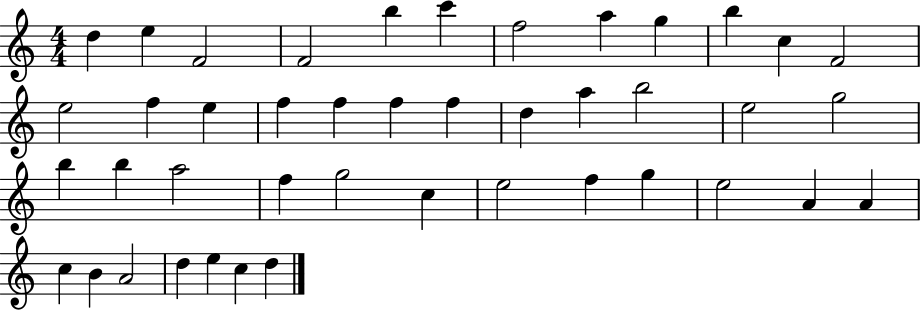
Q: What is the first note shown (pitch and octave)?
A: D5